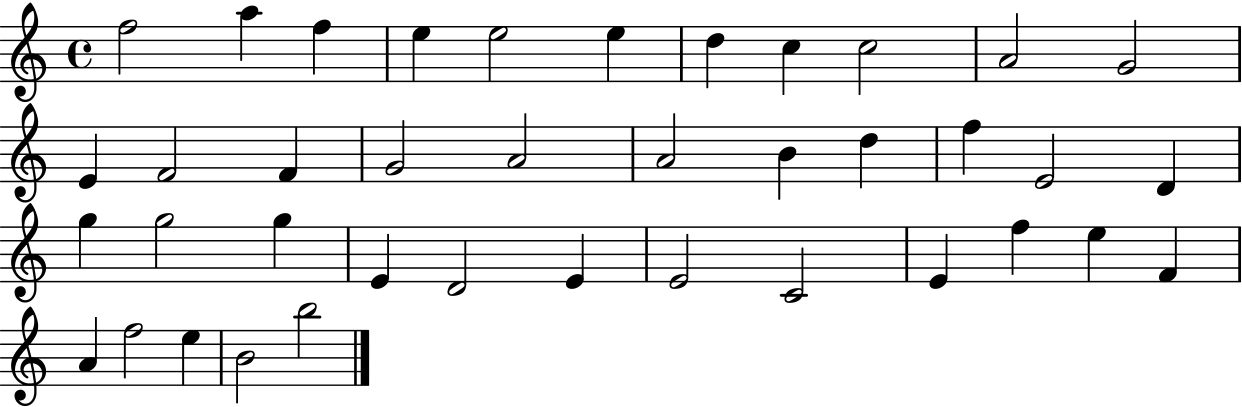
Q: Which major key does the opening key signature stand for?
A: C major